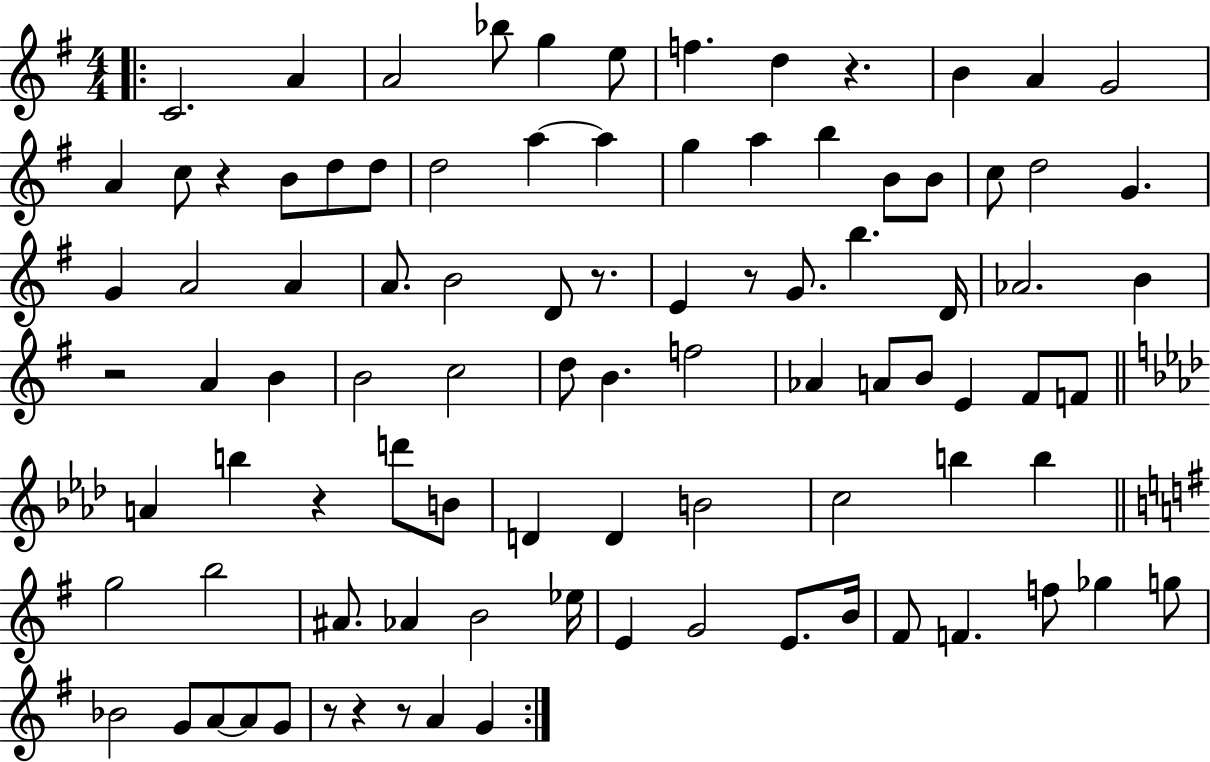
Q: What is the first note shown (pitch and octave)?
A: C4